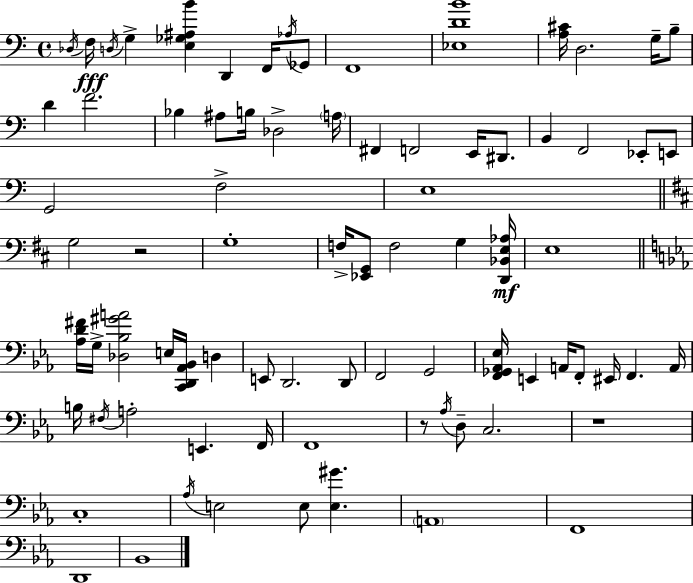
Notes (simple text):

{Db3/s} F3/s {D3/s} G3/q [E3,Gb3,A#3,B4]/q D2/q F2/s {Ab3/s} Gb2/e F2/w [Eb3,D4,B4]/w [A3,C#4]/s D3/h. G3/s B3/e D4/q F4/h. Bb3/q A#3/e B3/s Db3/h A3/s F#2/q F2/h E2/s D#2/e. B2/q F2/h Eb2/e E2/e G2/h F3/h E3/w G3/h R/h G3/w F3/s [Eb2,G2]/e F3/h G3/q [D2,Bb2,E3,Ab3]/s E3/w [Ab3,D4,F#4]/s G3/s [Db3,Bb3,G#4,A4]/h E3/s [C2,D2,Ab2,Bb2]/s D3/q E2/e D2/h. D2/e F2/h G2/h [F2,Gb2,Ab2,Eb3]/s E2/q A2/s F2/e E#2/s F2/q. A2/s B3/s {F#3/s} A3/h E2/q. F2/s F2/w R/e {Ab3/s} D3/e C3/h. R/w C3/w {Ab3/s} E3/h E3/e [E3,G#4]/q. A2/w F2/w D2/w Bb2/w